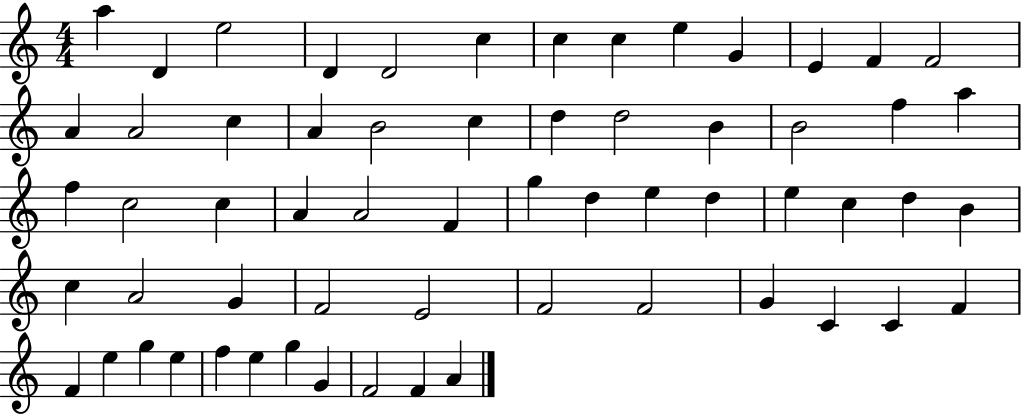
{
  \clef treble
  \numericTimeSignature
  \time 4/4
  \key c \major
  a''4 d'4 e''2 | d'4 d'2 c''4 | c''4 c''4 e''4 g'4 | e'4 f'4 f'2 | \break a'4 a'2 c''4 | a'4 b'2 c''4 | d''4 d''2 b'4 | b'2 f''4 a''4 | \break f''4 c''2 c''4 | a'4 a'2 f'4 | g''4 d''4 e''4 d''4 | e''4 c''4 d''4 b'4 | \break c''4 a'2 g'4 | f'2 e'2 | f'2 f'2 | g'4 c'4 c'4 f'4 | \break f'4 e''4 g''4 e''4 | f''4 e''4 g''4 g'4 | f'2 f'4 a'4 | \bar "|."
}